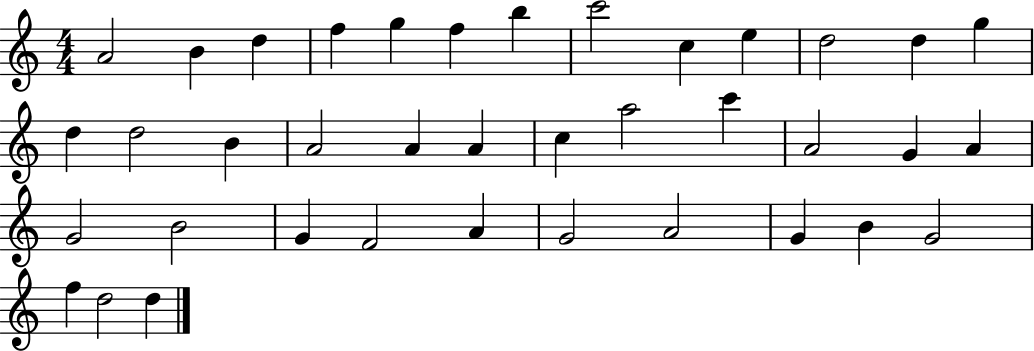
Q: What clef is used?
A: treble